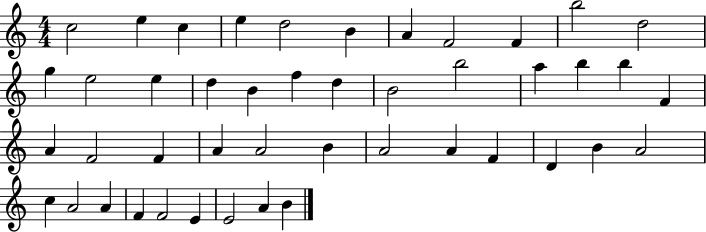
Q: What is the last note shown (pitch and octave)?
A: B4